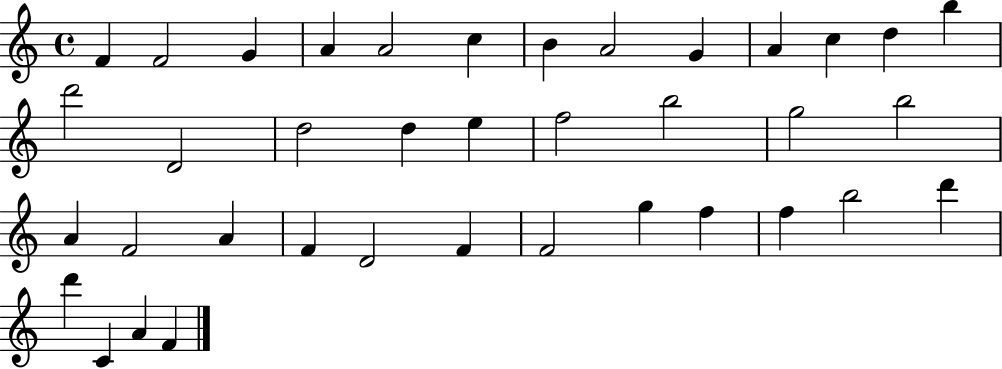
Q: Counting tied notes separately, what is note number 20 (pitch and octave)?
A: B5